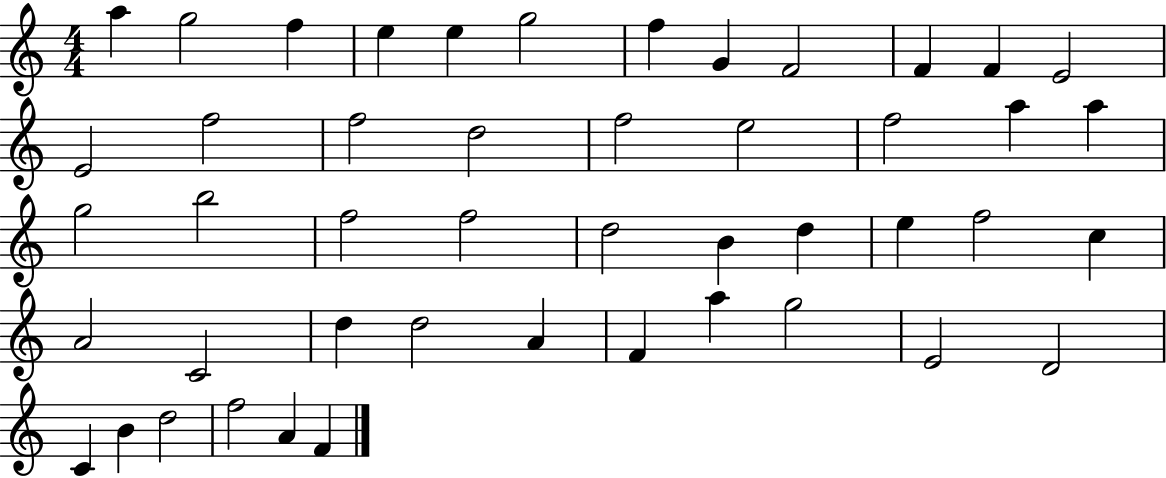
{
  \clef treble
  \numericTimeSignature
  \time 4/4
  \key c \major
  a''4 g''2 f''4 | e''4 e''4 g''2 | f''4 g'4 f'2 | f'4 f'4 e'2 | \break e'2 f''2 | f''2 d''2 | f''2 e''2 | f''2 a''4 a''4 | \break g''2 b''2 | f''2 f''2 | d''2 b'4 d''4 | e''4 f''2 c''4 | \break a'2 c'2 | d''4 d''2 a'4 | f'4 a''4 g''2 | e'2 d'2 | \break c'4 b'4 d''2 | f''2 a'4 f'4 | \bar "|."
}